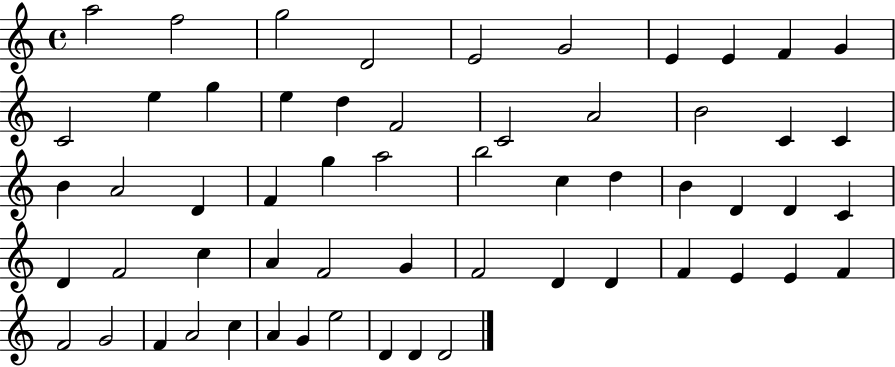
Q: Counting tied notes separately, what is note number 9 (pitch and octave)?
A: F4